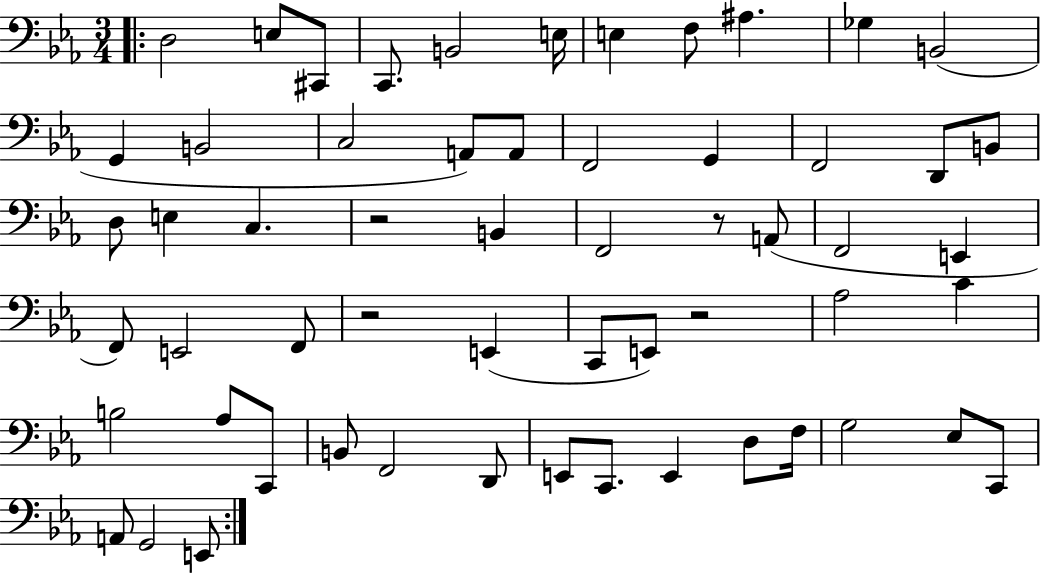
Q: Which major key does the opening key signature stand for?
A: Eb major